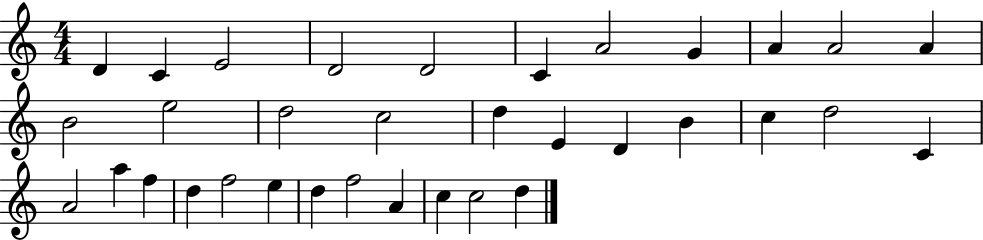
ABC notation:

X:1
T:
M:4/4
L:1/8
K:C
D2 C2 E4 | D4 D4 | C2 A4 G2 | A2 A4 A2 |
B4 e4 | d4 c4 | d2 E2 D2 B2 | c2 d4 C2 |
A4 a2 f2 | d2 f4 e2 | d2 f4 A2 | c2 c4 d2 |]